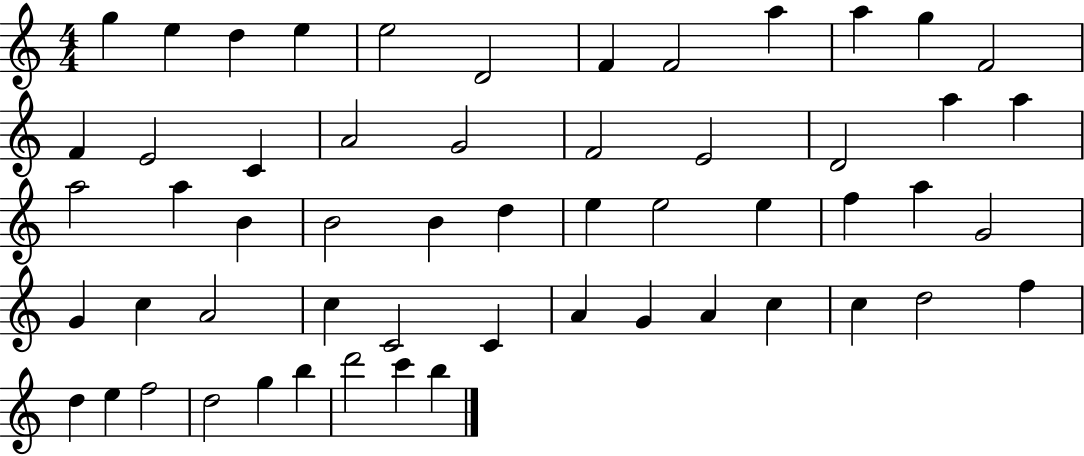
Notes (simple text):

G5/q E5/q D5/q E5/q E5/h D4/h F4/q F4/h A5/q A5/q G5/q F4/h F4/q E4/h C4/q A4/h G4/h F4/h E4/h D4/h A5/q A5/q A5/h A5/q B4/q B4/h B4/q D5/q E5/q E5/h E5/q F5/q A5/q G4/h G4/q C5/q A4/h C5/q C4/h C4/q A4/q G4/q A4/q C5/q C5/q D5/h F5/q D5/q E5/q F5/h D5/h G5/q B5/q D6/h C6/q B5/q